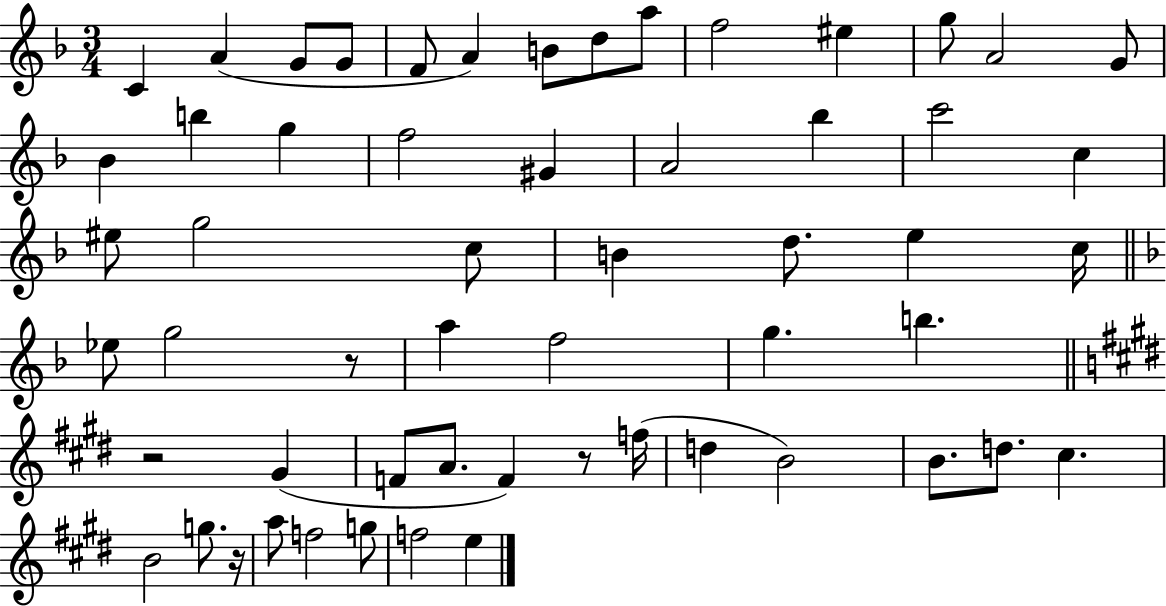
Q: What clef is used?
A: treble